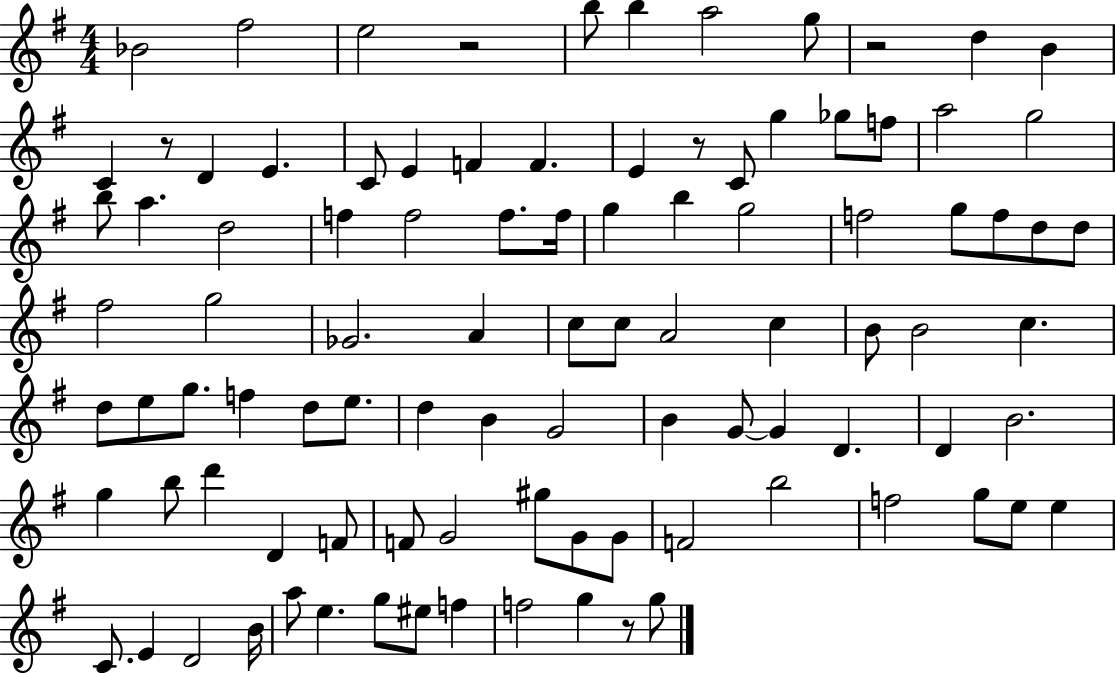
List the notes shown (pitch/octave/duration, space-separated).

Bb4/h F#5/h E5/h R/h B5/e B5/q A5/h G5/e R/h D5/q B4/q C4/q R/e D4/q E4/q. C4/e E4/q F4/q F4/q. E4/q R/e C4/e G5/q Gb5/e F5/e A5/h G5/h B5/e A5/q. D5/h F5/q F5/h F5/e. F5/s G5/q B5/q G5/h F5/h G5/e F5/e D5/e D5/e F#5/h G5/h Gb4/h. A4/q C5/e C5/e A4/h C5/q B4/e B4/h C5/q. D5/e E5/e G5/e. F5/q D5/e E5/e. D5/q B4/q G4/h B4/q G4/e G4/q D4/q. D4/q B4/h. G5/q B5/e D6/q D4/q F4/e F4/e G4/h G#5/e G4/e G4/e F4/h B5/h F5/h G5/e E5/e E5/q C4/e. E4/q D4/h B4/s A5/e E5/q. G5/e E#5/e F5/q F5/h G5/q R/e G5/e